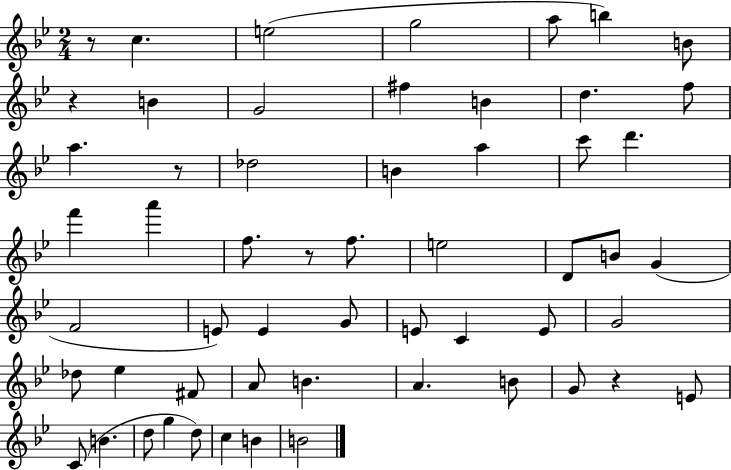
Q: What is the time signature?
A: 2/4